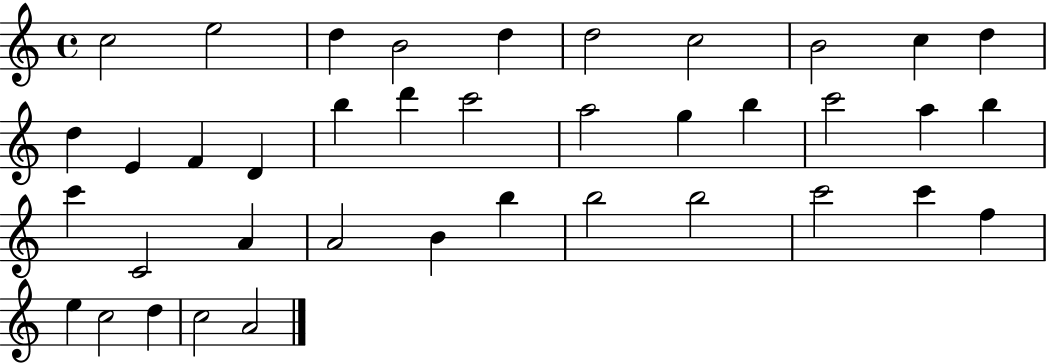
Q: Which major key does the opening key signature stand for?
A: C major